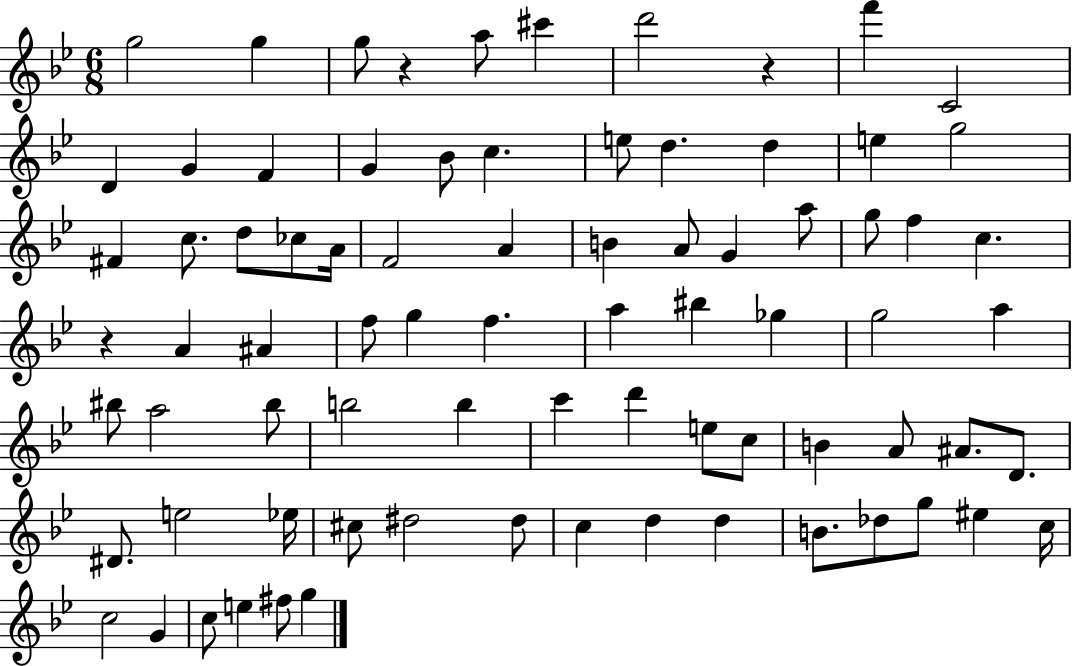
{
  \clef treble
  \numericTimeSignature
  \time 6/8
  \key bes \major
  g''2 g''4 | g''8 r4 a''8 cis'''4 | d'''2 r4 | f'''4 c'2 | \break d'4 g'4 f'4 | g'4 bes'8 c''4. | e''8 d''4. d''4 | e''4 g''2 | \break fis'4 c''8. d''8 ces''8 a'16 | f'2 a'4 | b'4 a'8 g'4 a''8 | g''8 f''4 c''4. | \break r4 a'4 ais'4 | f''8 g''4 f''4. | a''4 bis''4 ges''4 | g''2 a''4 | \break bis''8 a''2 bis''8 | b''2 b''4 | c'''4 d'''4 e''8 c''8 | b'4 a'8 ais'8. d'8. | \break dis'8. e''2 ees''16 | cis''8 dis''2 dis''8 | c''4 d''4 d''4 | b'8. des''8 g''8 eis''4 c''16 | \break c''2 g'4 | c''8 e''4 fis''8 g''4 | \bar "|."
}